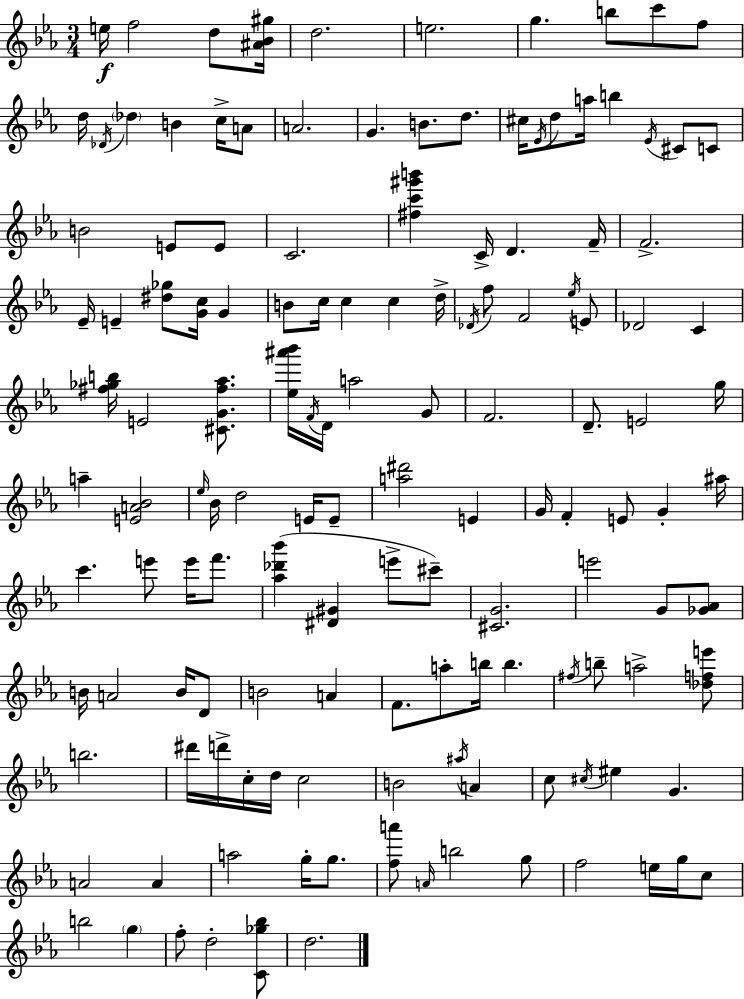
E5/s F5/h D5/e [A#4,Bb4,G#5]/s D5/h. E5/h. G5/q. B5/e C6/e F5/e D5/s {Db4/s} Db5/q B4/q C5/s A4/e A4/h. G4/q. B4/e. D5/e. C#5/s {Eb4/s} D5/e A5/s B5/q {Eb4/s} C#4/e C4/e B4/h E4/e E4/e C4/h. [F#5,C6,G#6,B6]/q C4/s D4/q. F4/s F4/h. Eb4/s E4/q [D#5,Gb5]/e [G4,C5]/s G4/q B4/e C5/s C5/q C5/q D5/s {Db4/s} F5/e F4/h {Eb5/s} E4/e Db4/h C4/q [F#5,Gb5,B5]/s E4/h [C#4,G4,F#5,Ab5]/e. [Eb5,A#6,Bb6]/s {F4/s} D4/s A5/h G4/e F4/h. D4/e. E4/h G5/s A5/q [E4,A4,Bb4]/h {Eb5/s} Bb4/s D5/h E4/s E4/e [A5,D#6]/h E4/q G4/s F4/q E4/e G4/q A#5/s C6/q. E6/e E6/s F6/e. [Ab5,Db6,Bb6]/q [D#4,G#4]/q E6/e C#6/e [C#4,G4]/h. E6/h G4/e [Gb4,Ab4]/e B4/s A4/h B4/s D4/e B4/h A4/q F4/e. A5/e B5/s B5/q. {F#5/s} B5/e A5/h [Db5,F5,E6]/e B5/h. D#6/s D6/s C5/s D5/s C5/h B4/h {A#5/s} A4/q C5/e {C#5/s} E#5/q G4/q. A4/h A4/q A5/h G5/s G5/e. [F5,A6]/e {A4/s} B5/h G5/e F5/h E5/s G5/s C5/e B5/h G5/q F5/e D5/h [C4,Gb5,Bb5]/e D5/h.